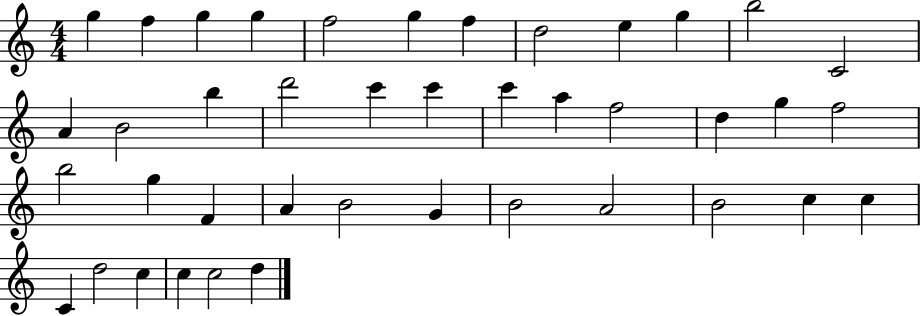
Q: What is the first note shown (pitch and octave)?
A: G5